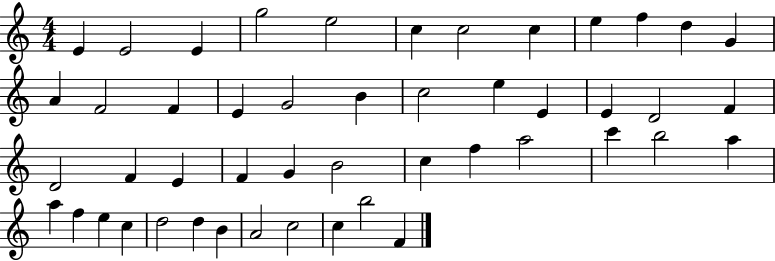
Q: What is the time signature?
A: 4/4